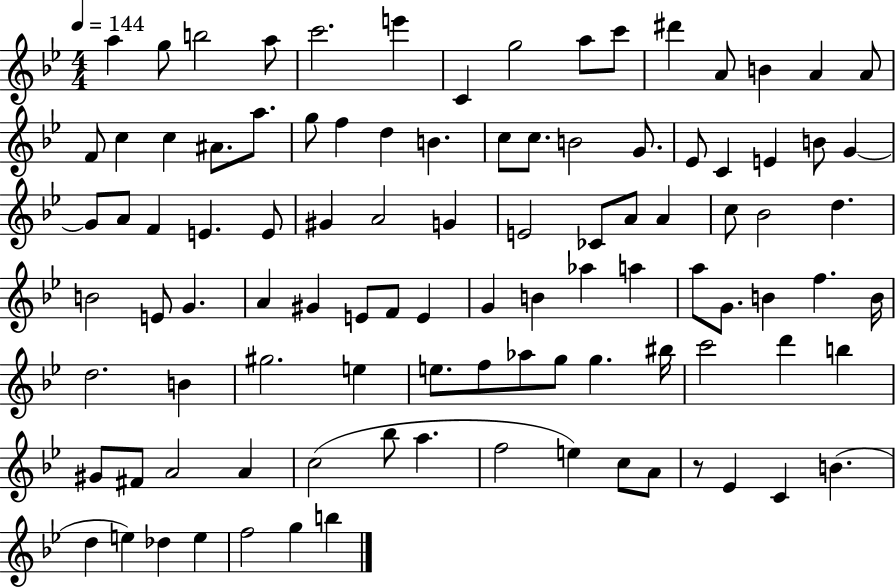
A5/q G5/e B5/h A5/e C6/h. E6/q C4/q G5/h A5/e C6/e D#6/q A4/e B4/q A4/q A4/e F4/e C5/q C5/q A#4/e. A5/e. G5/e F5/q D5/q B4/q. C5/e C5/e. B4/h G4/e. Eb4/e C4/q E4/q B4/e G4/q G4/e A4/e F4/q E4/q. E4/e G#4/q A4/h G4/q E4/h Cb4/e A4/e A4/q C5/e Bb4/h D5/q. B4/h E4/e G4/q. A4/q G#4/q E4/e F4/e E4/q G4/q B4/q Ab5/q A5/q A5/e G4/e. B4/q F5/q. B4/s D5/h. B4/q G#5/h. E5/q E5/e. F5/e Ab5/e G5/e G5/q. B#5/s C6/h D6/q B5/q G#4/e F#4/e A4/h A4/q C5/h Bb5/e A5/q. F5/h E5/q C5/e A4/e R/e Eb4/q C4/q B4/q. D5/q E5/q Db5/q E5/q F5/h G5/q B5/q